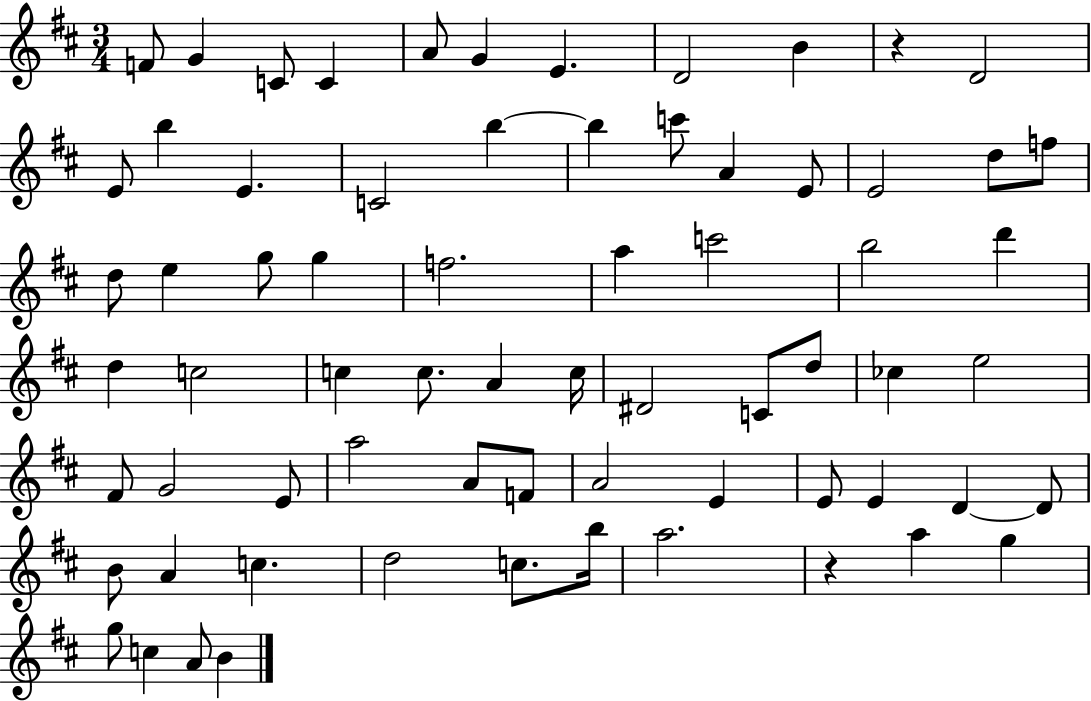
X:1
T:
M:3/4
L:1/8
K:D
=F G2 =C =C2 | A G2 E3 | D4 B2 | z2 D4 |
E b2 E3 | =C4 b2- | b2 =c' A2 E | E4 d =f |
d e2 g g2 | =f6 | a2 =c'4 | b4 d'2 |
d2 =c4 | =c2 =c3/2 A2 =c/2 | ^D4 =C =d | _c2 e4 |
F G4 E | a4 A =F | A4 E2 | E E2 D2- D |
B A2 =c3 | d4 =c3/2 b/2 | a6 | z2 a2 g2 |
g =c2 A B2 |]